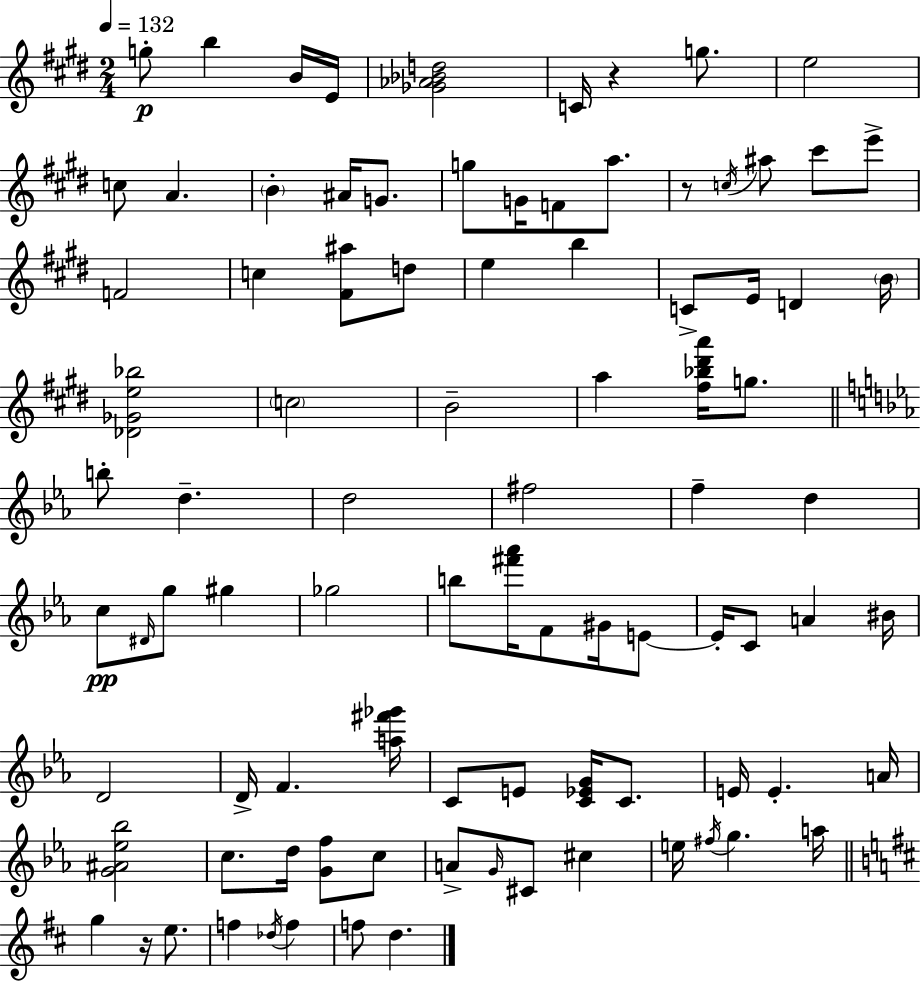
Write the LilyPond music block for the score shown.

{
  \clef treble
  \numericTimeSignature
  \time 2/4
  \key e \major
  \tempo 4 = 132
  g''8-.\p b''4 b'16 e'16 | <ges' aes' bes' d''>2 | c'16 r4 g''8. | e''2 | \break c''8 a'4. | \parenthesize b'4-. ais'16 g'8. | g''8 g'16 f'8 a''8. | r8 \acciaccatura { c''16 } ais''8 cis'''8 e'''8-> | \break f'2 | c''4 <fis' ais''>8 d''8 | e''4 b''4 | c'8-> e'16 d'4 \parenthesize b'16 | \break <des' ges' e'' bes''>2 | \parenthesize c''2 | b'2-- | a''4 <fis'' bes'' dis''' a'''>16 g''8. | \break \bar "||" \break \key ees \major b''8-. d''4.-- | d''2 | fis''2 | f''4-- d''4 | \break c''8\pp \grace { dis'16 } g''8 gis''4 | ges''2 | b''8 <fis''' aes'''>16 f'8 gis'16 e'8~ | e'16-. c'8 a'4 bis'16 | \break d'2 | d'16-> f'4. <a'' fis''' ges'''>16 | c'8 e'8 <c' ees' g'>16 c'8. | e'16 e'4.-. a'16 | \break <g' ais' ees'' bes''>2 | c''8. d''16 <g' f''>8 c''8 | a'8-> \grace { g'16 } cis'8 cis''4 | e''16 \acciaccatura { fis''16 } g''4. a''16 | \break \bar "||" \break \key b \minor g''4 r16 e''8. | f''4 \acciaccatura { des''16 } f''4 | f''8 d''4. | \bar "|."
}